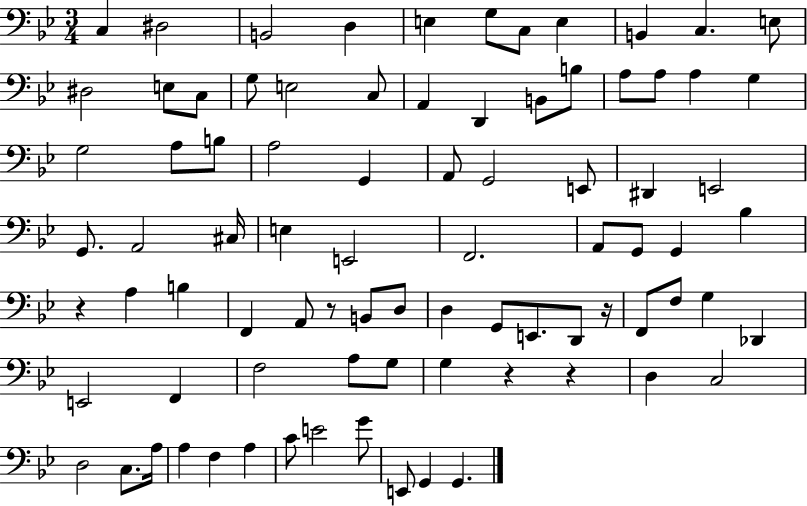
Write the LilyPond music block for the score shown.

{
  \clef bass
  \numericTimeSignature
  \time 3/4
  \key bes \major
  c4 dis2 | b,2 d4 | e4 g8 c8 e4 | b,4 c4. e8 | \break dis2 e8 c8 | g8 e2 c8 | a,4 d,4 b,8 b8 | a8 a8 a4 g4 | \break g2 a8 b8 | a2 g,4 | a,8 g,2 e,8 | dis,4 e,2 | \break g,8. a,2 cis16 | e4 e,2 | f,2. | a,8 g,8 g,4 bes4 | \break r4 a4 b4 | f,4 a,8 r8 b,8 d8 | d4 g,8 e,8. d,8 r16 | f,8 f8 g4 des,4 | \break e,2 f,4 | f2 a8 g8 | g4 r4 r4 | d4 c2 | \break d2 c8. a16 | a4 f4 a4 | c'8 e'2 g'8 | e,8 g,4 g,4. | \break \bar "|."
}